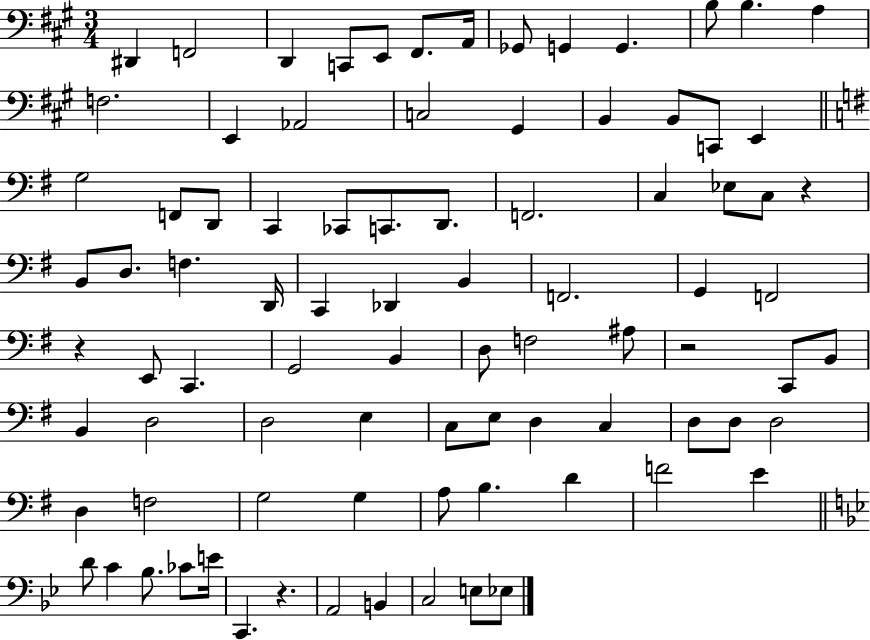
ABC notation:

X:1
T:
M:3/4
L:1/8
K:A clef=bass
^D,,2 =F,,4 | D,,2 =C,, E,, F,,3/2 A,,/2 | _G,, =G,,2 =G,,3 | B, B,3 A,2 |
=F,6 | E,,2 _A,,4 | =C,4 G,,2 | B,,2 B,, =C,, E,,2 ||
K:G clef=bass
G,4 =F,, D,, | C,,2 _C,, =C,,3/2 D,,3/2 | =F,,6 | C,2 _E, C, z2 |
B,, D,3/2 =F,3 D,,/2 | C,,2 _D,,2 B,,2 | =F,,6 | G,,2 =F,,4 |
z2 E,, C,,3 | G,,4 B,,2 | D, =F,4 ^A, | z4 C,, B,, |
B,,2 D,4 | D,4 E,2 | C, E, D,2 C,2 | D, D, D,4 |
D,2 =F,4 | G,4 G,2 | A, B,3 D2 | =F4 E2 ||
K:Bb clef=bass
D C2 B,3/2 _C =E/2 | C,,3 z3 | A,,4 =B,,2 | C,4 =E, _E, |]